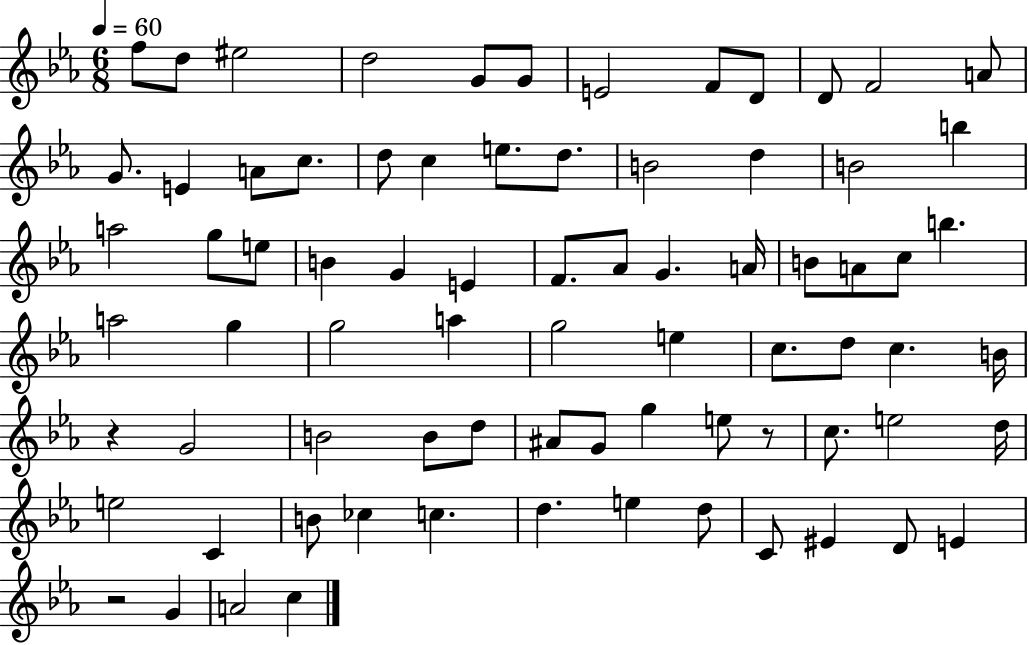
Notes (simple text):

F5/e D5/e E#5/h D5/h G4/e G4/e E4/h F4/e D4/e D4/e F4/h A4/e G4/e. E4/q A4/e C5/e. D5/e C5/q E5/e. D5/e. B4/h D5/q B4/h B5/q A5/h G5/e E5/e B4/q G4/q E4/q F4/e. Ab4/e G4/q. A4/s B4/e A4/e C5/e B5/q. A5/h G5/q G5/h A5/q G5/h E5/q C5/e. D5/e C5/q. B4/s R/q G4/h B4/h B4/e D5/e A#4/e G4/e G5/q E5/e R/e C5/e. E5/h D5/s E5/h C4/q B4/e Cb5/q C5/q. D5/q. E5/q D5/e C4/e E#4/q D4/e E4/q R/h G4/q A4/h C5/q